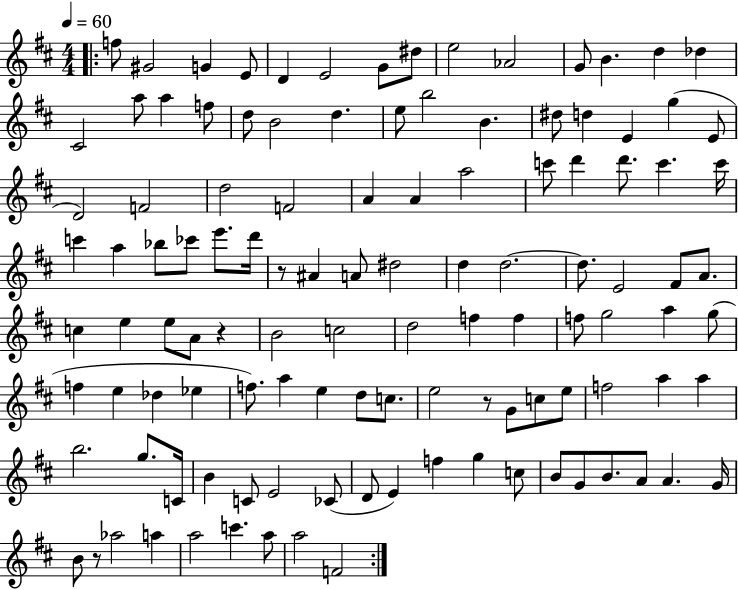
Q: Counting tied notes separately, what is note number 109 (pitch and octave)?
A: A5